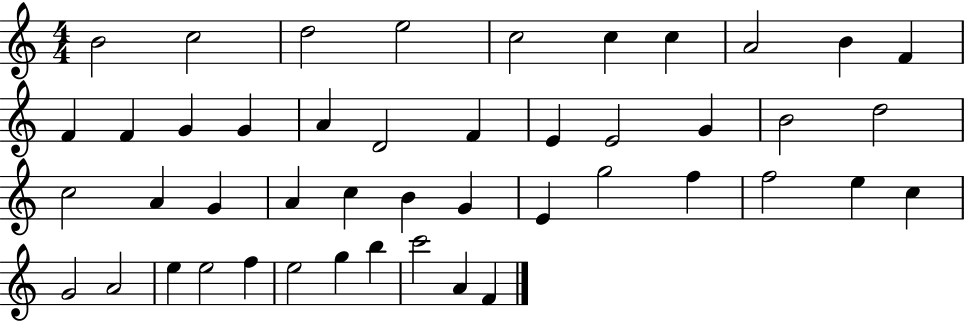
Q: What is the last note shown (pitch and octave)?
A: F4